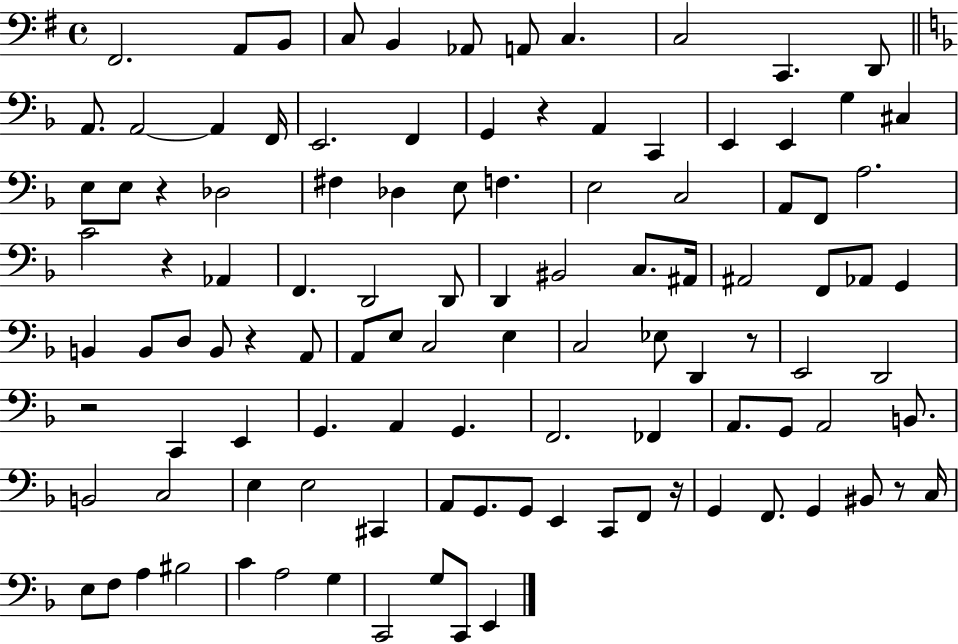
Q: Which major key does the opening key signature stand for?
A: G major